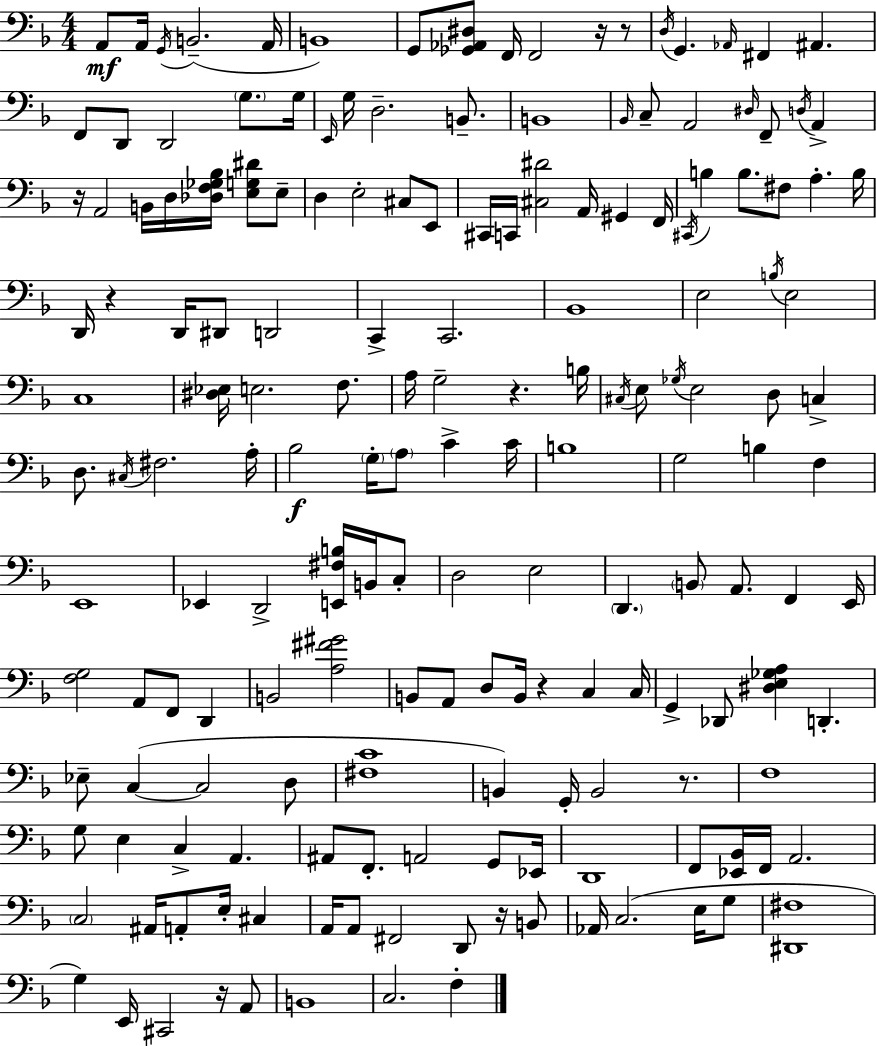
X:1
T:
M:4/4
L:1/8
K:F clef=bass
!mf!A,, A,,/2 {/G,,/2} (!tenuto!=B,,6 A,,/2 | =B,,8) | G,, [_G,,_A,,^D,] F,,/2 F,,4 z/2 z | {/D,/2} G,,3 {_A,,/2} ^F,,2 ^A,,3 |
F,, D,, D,,4 G,3/2 G,/2 | {E,,/2} G,/2 !tenuto!D,6 !tenuto!=B,,3/2 | =B,,8 | {B,,/2} !tenuto!C, A,,4 {^D,/2} !tenuto!F,, {/=D,/2} !accent!A,,2 |
z/2 A,,4 =B,,/2 D,/2 [_D,F,_G,_B,]/2 [E,=G,^D] !tenuto!E, | D,2 .E,4 ^C, E,, | ^C,,/2 =C,,/2 [^C,^D]4 A,,/2 ^G,,2 F,,/2 | {/^C,,/2} =B,2 =B,3/2 ^F, .A,3 =B,/2 |
D,,/2 z2 D,,/2 ^D,, =D,,4 | !accent!C,,2 C,,6 | B,,8 | E,4 {/=B,/2} E,4 |
C,8 | [^D,_E,]/2 =E,6 F,3/2 | A,/2 !tenuto!G,4 z3 =B,/2 | {/^C,/2} E, {/_G,/2} E,4 D, !accent!=C,2 |
D,3/2 {/^C,/2} ^F,6 .A,/2 | !f!B,4 .G,/2 A, !accent!C2 C/2 | =B,8 | G,4 =B,2 F,2 |
E,,8 | _E,,2 !accent!D,,4 [=E,,^F,=B,]/2 =B,,/2 .C, | D,4 E,4 | D,,3 =B,, A,,3/2 F,,2 E,,/2 |
[F,G,]4 A,, F,, D,,2 | =B,,4 [A,^F^G]4 | =B,, A,, D, =B,,/2 z2 C,2 C,/2 | !accent!G,,2 _D,, [^D,E,_G,A,]2 .=D,,3 |
!tenuto!_E, (C,2- C,4 D, | [^F,C]8 | =B,,2) .G,,/2 =B,,4 z3/2 | F,8 |
G, E,2 !accent!C,2 A,,3 | ^A,, .F,,3/2 =A,,4 G,, _E,,/2 | D,,8 | F,, [_E,,B,,]/2 F,,/2 A,,6 |
C,4 ^A,,/2 .=A,, .E,/2 ^C,2 | A,,/2 A,, ^F,,4 D,, z/2 =B,, | _A,,/2 (C,6 E,/2 G, | [^D,,^F,]8 |
G,2) E,,/2 ^C,,4 z/2 A,, | =B,,8 | C,6 .F,2 |]